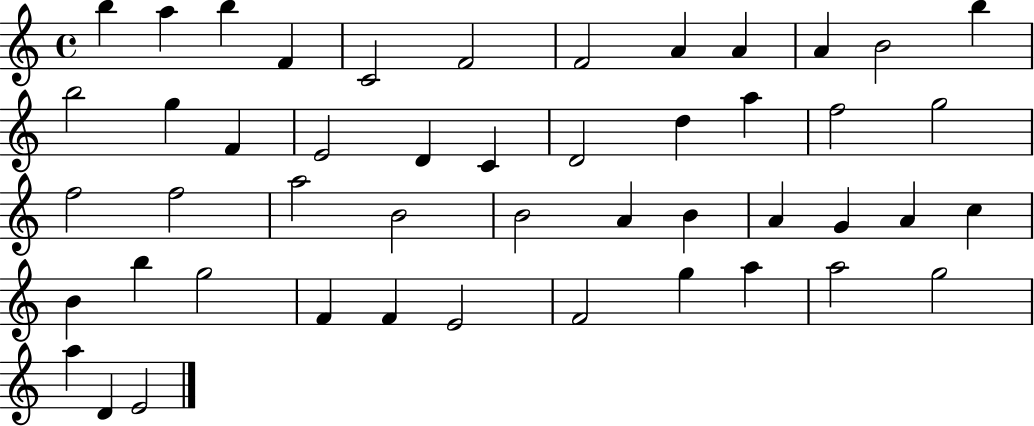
{
  \clef treble
  \time 4/4
  \defaultTimeSignature
  \key c \major
  b''4 a''4 b''4 f'4 | c'2 f'2 | f'2 a'4 a'4 | a'4 b'2 b''4 | \break b''2 g''4 f'4 | e'2 d'4 c'4 | d'2 d''4 a''4 | f''2 g''2 | \break f''2 f''2 | a''2 b'2 | b'2 a'4 b'4 | a'4 g'4 a'4 c''4 | \break b'4 b''4 g''2 | f'4 f'4 e'2 | f'2 g''4 a''4 | a''2 g''2 | \break a''4 d'4 e'2 | \bar "|."
}